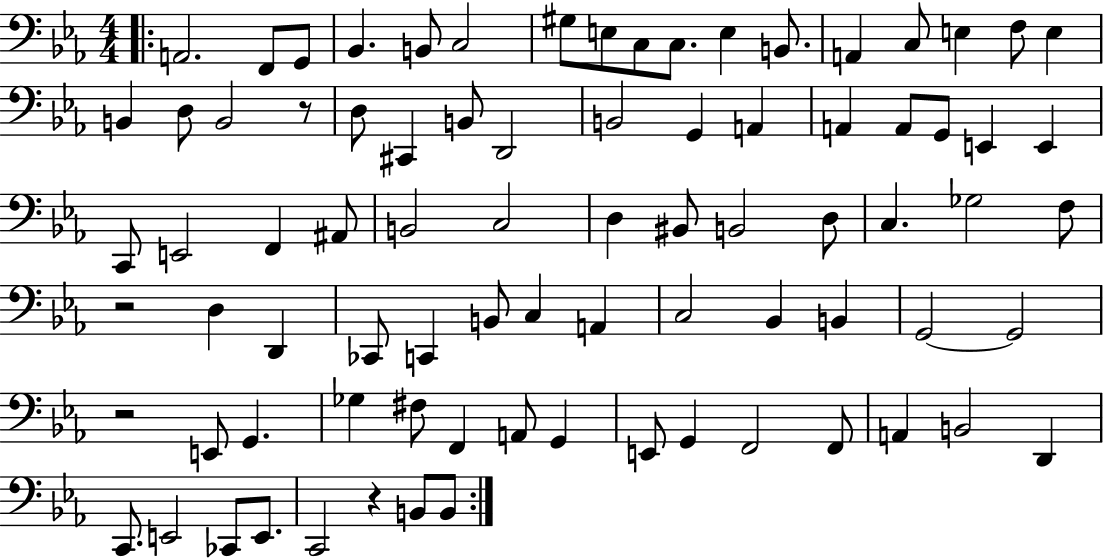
{
  \clef bass
  \numericTimeSignature
  \time 4/4
  \key ees \major
  \repeat volta 2 { \bar ".|:" a,2. f,8 g,8 | bes,4. b,8 c2 | gis8 e8 c8 c8. e4 b,8. | a,4 c8 e4 f8 e4 | \break b,4 d8 b,2 r8 | d8 cis,4 b,8 d,2 | b,2 g,4 a,4 | a,4 a,8 g,8 e,4 e,4 | \break c,8 e,2 f,4 ais,8 | b,2 c2 | d4 bis,8 b,2 d8 | c4. ges2 f8 | \break r2 d4 d,4 | ces,8 c,4 b,8 c4 a,4 | c2 bes,4 b,4 | g,2~ g,2 | \break r2 e,8 g,4. | ges4 fis8 f,4 a,8 g,4 | e,8 g,4 f,2 f,8 | a,4 b,2 d,4 | \break c,8. e,2 ces,8 e,8. | c,2 r4 b,8 b,8 | }
}